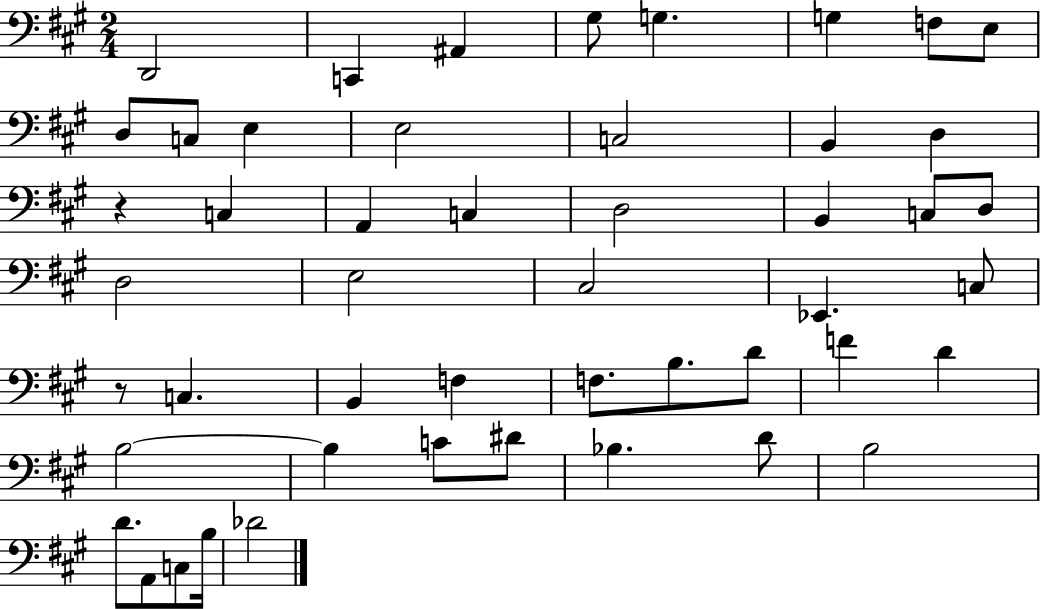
{
  \clef bass
  \numericTimeSignature
  \time 2/4
  \key a \major
  d,2 | c,4 ais,4 | gis8 g4. | g4 f8 e8 | \break d8 c8 e4 | e2 | c2 | b,4 d4 | \break r4 c4 | a,4 c4 | d2 | b,4 c8 d8 | \break d2 | e2 | cis2 | ees,4. c8 | \break r8 c4. | b,4 f4 | f8. b8. d'8 | f'4 d'4 | \break b2~ | b4 c'8 dis'8 | bes4. d'8 | b2 | \break d'8. a,8 c8 b16 | des'2 | \bar "|."
}